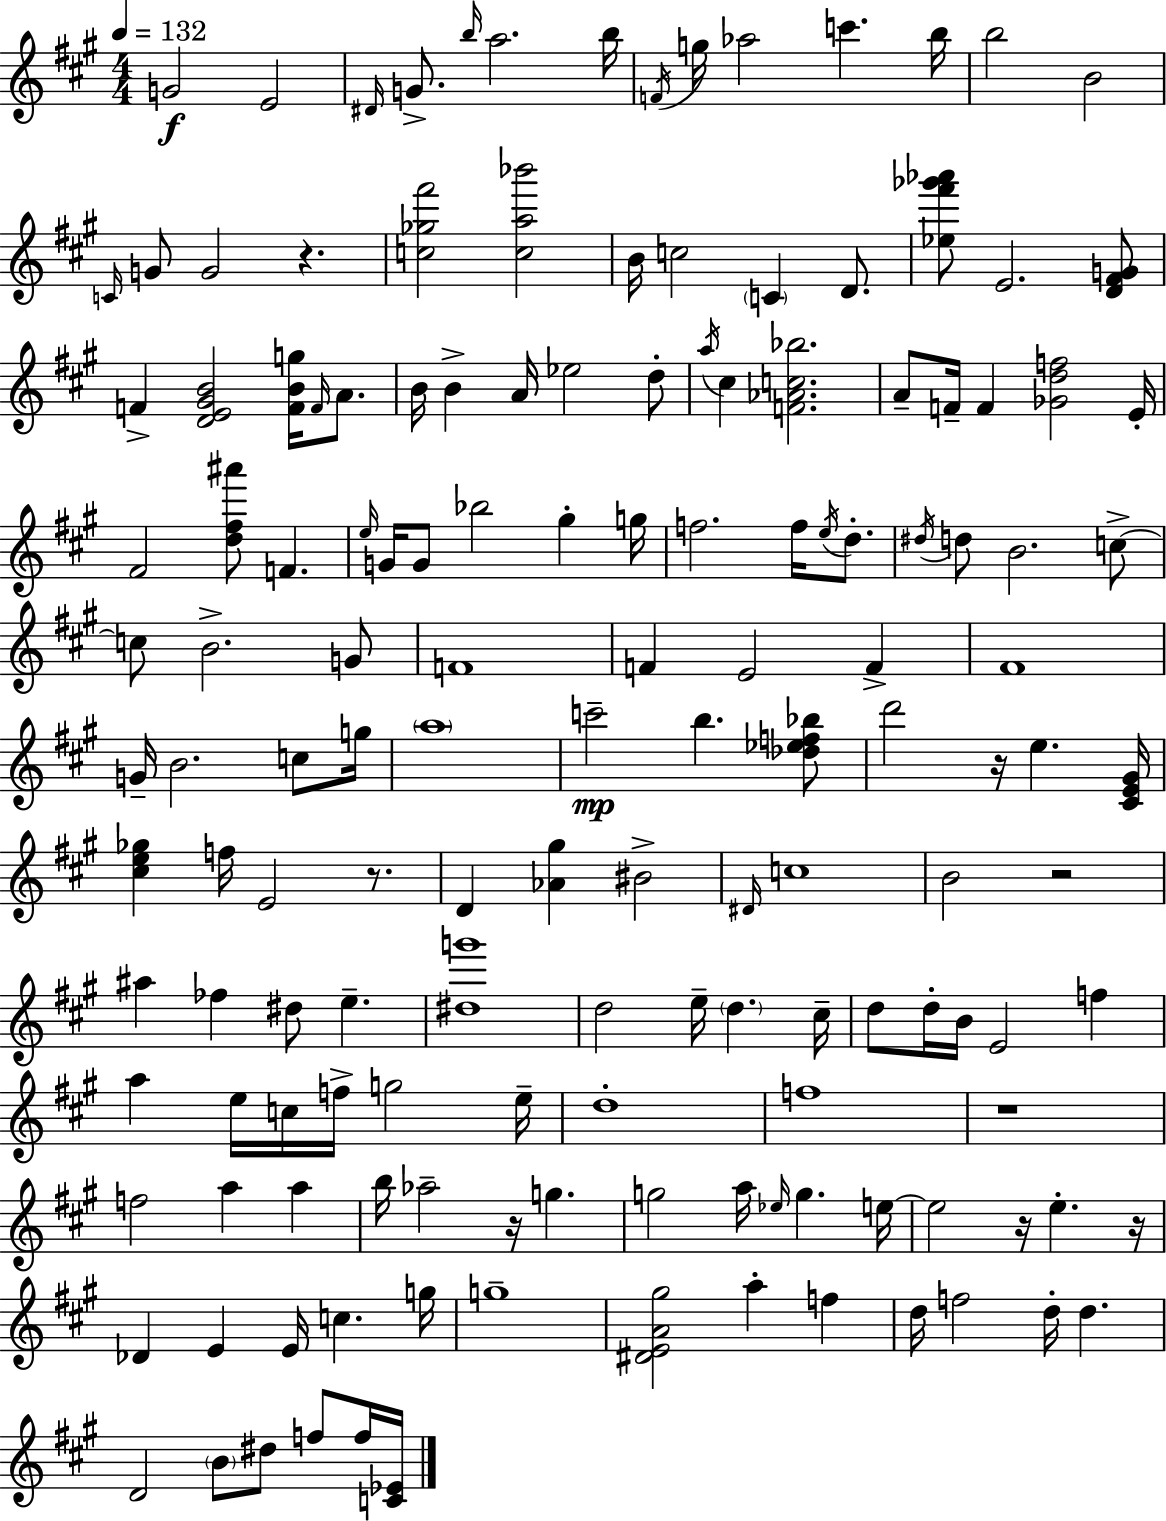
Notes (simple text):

G4/h E4/h {D#4/s} G4/e. {B5/s} A5/h. B5/s {F4/s} G5/s Ab5/h C6/q. B5/s B5/h B4/h {C4/s} G4/e G4/h R/q. [C5,Gb5,F#6]/h [C5,A5,Bb6]/h B4/s C5/h C4/q D4/e. [Eb5,F#6,Gb6,Ab6]/e E4/h. [D4,F#4,G4]/e F4/q [D4,E4,G#4,B4]/h [F4,B4,G5]/s {F4/s} A4/e. B4/s B4/q A4/s Eb5/h D5/e {A5/s} C#5/q [F4,Ab4,C5,Bb5]/h. A4/e F4/s F4/q [Gb4,D5,F5]/h E4/s F#4/h [D5,F#5,A#6]/e F4/q. {E5/s} G4/s G4/e Bb5/h G#5/q G5/s F5/h. F5/s {E5/s} D5/e. {D#5/s} D5/e B4/h. C5/e C5/e B4/h. G4/e F4/w F4/q E4/h F4/q F#4/w G4/s B4/h. C5/e G5/s A5/w C6/h B5/q. [Db5,Eb5,F5,Bb5]/e D6/h R/s E5/q. [C#4,E4,G#4]/s [C#5,E5,Gb5]/q F5/s E4/h R/e. D4/q [Ab4,G#5]/q B#4/h {D#4/s} C5/w B4/h R/h A#5/q Fb5/q D#5/e E5/q. [D#5,G6]/w D5/h E5/s D5/q. C#5/s D5/e D5/s B4/s E4/h F5/q A5/q E5/s C5/s F5/s G5/h E5/s D5/w F5/w R/w F5/h A5/q A5/q B5/s Ab5/h R/s G5/q. G5/h A5/s {Eb5/s} G5/q. E5/s E5/h R/s E5/q. R/s Db4/q E4/q E4/s C5/q. G5/s G5/w [D#4,E4,A4,G#5]/h A5/q F5/q D5/s F5/h D5/s D5/q. D4/h B4/e D#5/e F5/e F5/s [C4,Eb4]/s